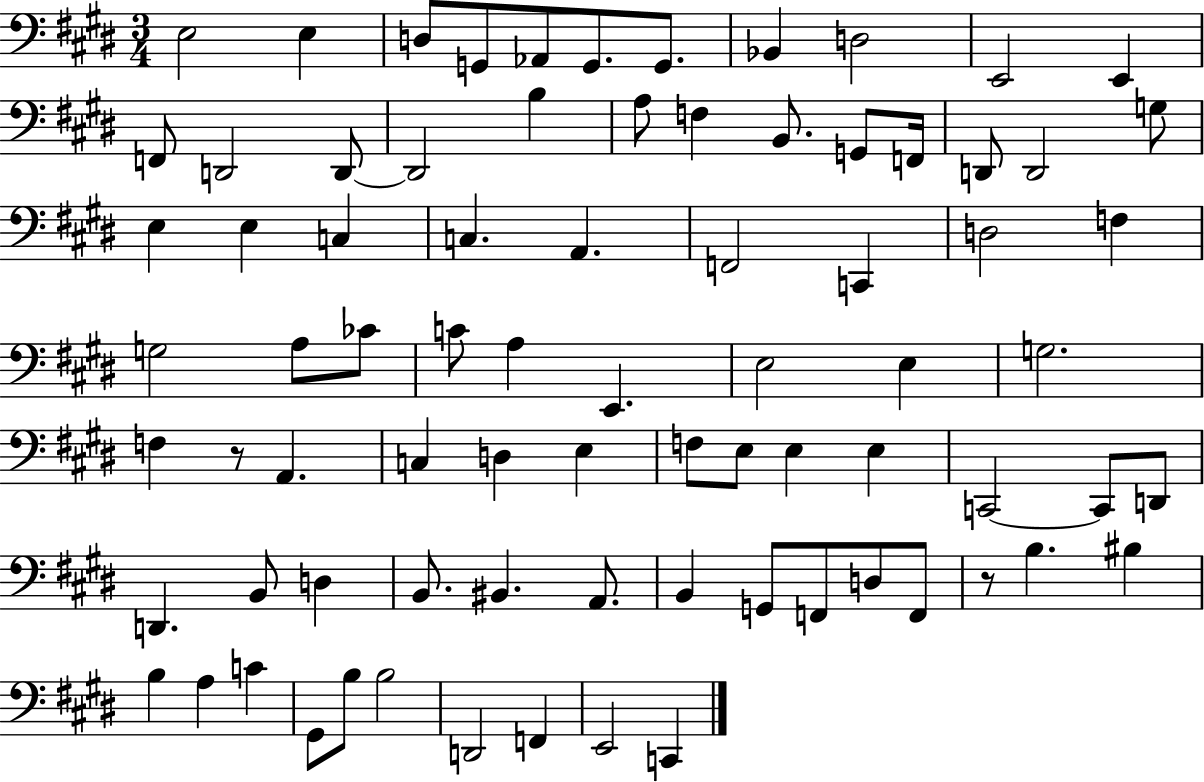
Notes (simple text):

E3/h E3/q D3/e G2/e Ab2/e G2/e. G2/e. Bb2/q D3/h E2/h E2/q F2/e D2/h D2/e D2/h B3/q A3/e F3/q B2/e. G2/e F2/s D2/e D2/h G3/e E3/q E3/q C3/q C3/q. A2/q. F2/h C2/q D3/h F3/q G3/h A3/e Cb4/e C4/e A3/q E2/q. E3/h E3/q G3/h. F3/q R/e A2/q. C3/q D3/q E3/q F3/e E3/e E3/q E3/q C2/h C2/e D2/e D2/q. B2/e D3/q B2/e. B#2/q. A2/e. B2/q G2/e F2/e D3/e F2/e R/e B3/q. B#3/q B3/q A3/q C4/q G#2/e B3/e B3/h D2/h F2/q E2/h C2/q